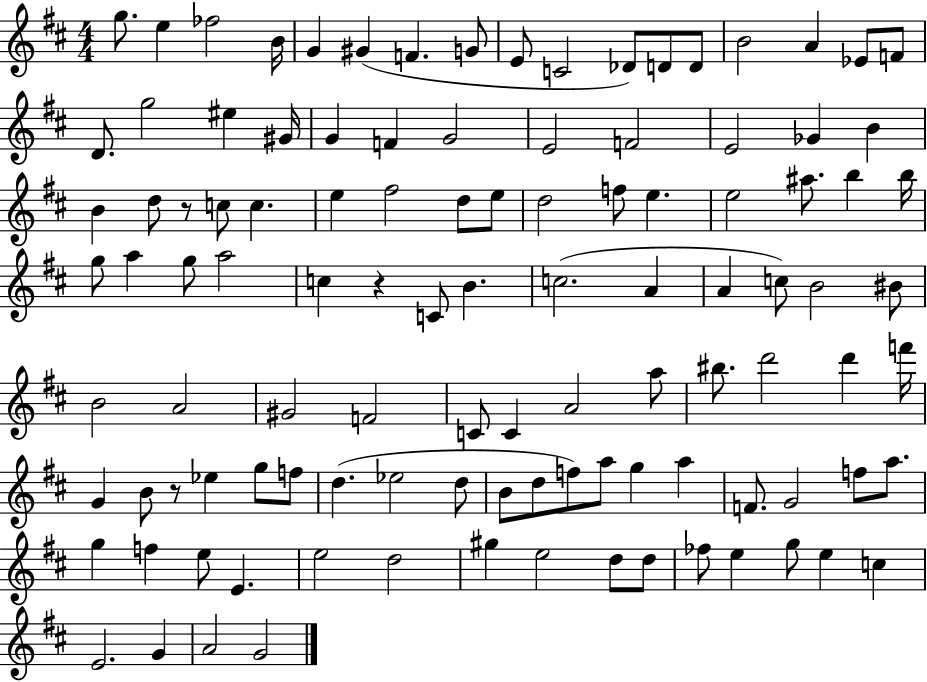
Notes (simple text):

G5/e. E5/q Fb5/h B4/s G4/q G#4/q F4/q. G4/e E4/e C4/h Db4/e D4/e D4/e B4/h A4/q Eb4/e F4/e D4/e. G5/h E#5/q G#4/s G4/q F4/q G4/h E4/h F4/h E4/h Gb4/q B4/q B4/q D5/e R/e C5/e C5/q. E5/q F#5/h D5/e E5/e D5/h F5/e E5/q. E5/h A#5/e. B5/q B5/s G5/e A5/q G5/e A5/h C5/q R/q C4/e B4/q. C5/h. A4/q A4/q C5/e B4/h B#4/e B4/h A4/h G#4/h F4/h C4/e C4/q A4/h A5/e B#5/e. D6/h D6/q F6/s G4/q B4/e R/e Eb5/q G5/e F5/e D5/q. Eb5/h D5/e B4/e D5/e F5/e A5/e G5/q A5/q F4/e. G4/h F5/e A5/e. G5/q F5/q E5/e E4/q. E5/h D5/h G#5/q E5/h D5/e D5/e Fb5/e E5/q G5/e E5/q C5/q E4/h. G4/q A4/h G4/h